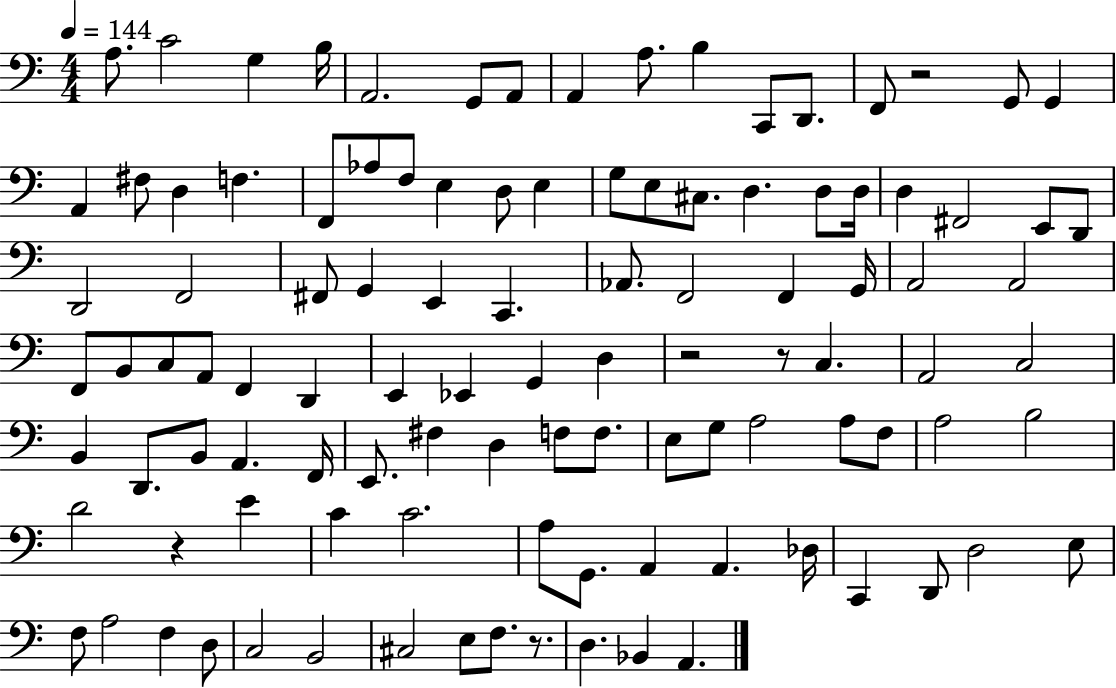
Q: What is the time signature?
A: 4/4